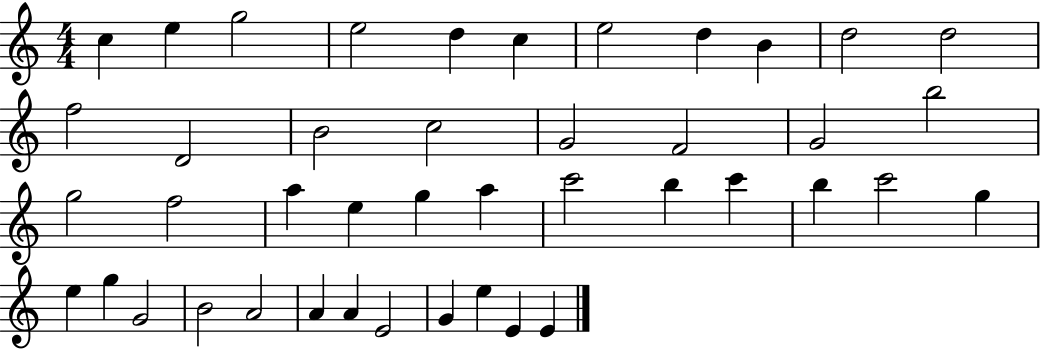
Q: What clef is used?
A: treble